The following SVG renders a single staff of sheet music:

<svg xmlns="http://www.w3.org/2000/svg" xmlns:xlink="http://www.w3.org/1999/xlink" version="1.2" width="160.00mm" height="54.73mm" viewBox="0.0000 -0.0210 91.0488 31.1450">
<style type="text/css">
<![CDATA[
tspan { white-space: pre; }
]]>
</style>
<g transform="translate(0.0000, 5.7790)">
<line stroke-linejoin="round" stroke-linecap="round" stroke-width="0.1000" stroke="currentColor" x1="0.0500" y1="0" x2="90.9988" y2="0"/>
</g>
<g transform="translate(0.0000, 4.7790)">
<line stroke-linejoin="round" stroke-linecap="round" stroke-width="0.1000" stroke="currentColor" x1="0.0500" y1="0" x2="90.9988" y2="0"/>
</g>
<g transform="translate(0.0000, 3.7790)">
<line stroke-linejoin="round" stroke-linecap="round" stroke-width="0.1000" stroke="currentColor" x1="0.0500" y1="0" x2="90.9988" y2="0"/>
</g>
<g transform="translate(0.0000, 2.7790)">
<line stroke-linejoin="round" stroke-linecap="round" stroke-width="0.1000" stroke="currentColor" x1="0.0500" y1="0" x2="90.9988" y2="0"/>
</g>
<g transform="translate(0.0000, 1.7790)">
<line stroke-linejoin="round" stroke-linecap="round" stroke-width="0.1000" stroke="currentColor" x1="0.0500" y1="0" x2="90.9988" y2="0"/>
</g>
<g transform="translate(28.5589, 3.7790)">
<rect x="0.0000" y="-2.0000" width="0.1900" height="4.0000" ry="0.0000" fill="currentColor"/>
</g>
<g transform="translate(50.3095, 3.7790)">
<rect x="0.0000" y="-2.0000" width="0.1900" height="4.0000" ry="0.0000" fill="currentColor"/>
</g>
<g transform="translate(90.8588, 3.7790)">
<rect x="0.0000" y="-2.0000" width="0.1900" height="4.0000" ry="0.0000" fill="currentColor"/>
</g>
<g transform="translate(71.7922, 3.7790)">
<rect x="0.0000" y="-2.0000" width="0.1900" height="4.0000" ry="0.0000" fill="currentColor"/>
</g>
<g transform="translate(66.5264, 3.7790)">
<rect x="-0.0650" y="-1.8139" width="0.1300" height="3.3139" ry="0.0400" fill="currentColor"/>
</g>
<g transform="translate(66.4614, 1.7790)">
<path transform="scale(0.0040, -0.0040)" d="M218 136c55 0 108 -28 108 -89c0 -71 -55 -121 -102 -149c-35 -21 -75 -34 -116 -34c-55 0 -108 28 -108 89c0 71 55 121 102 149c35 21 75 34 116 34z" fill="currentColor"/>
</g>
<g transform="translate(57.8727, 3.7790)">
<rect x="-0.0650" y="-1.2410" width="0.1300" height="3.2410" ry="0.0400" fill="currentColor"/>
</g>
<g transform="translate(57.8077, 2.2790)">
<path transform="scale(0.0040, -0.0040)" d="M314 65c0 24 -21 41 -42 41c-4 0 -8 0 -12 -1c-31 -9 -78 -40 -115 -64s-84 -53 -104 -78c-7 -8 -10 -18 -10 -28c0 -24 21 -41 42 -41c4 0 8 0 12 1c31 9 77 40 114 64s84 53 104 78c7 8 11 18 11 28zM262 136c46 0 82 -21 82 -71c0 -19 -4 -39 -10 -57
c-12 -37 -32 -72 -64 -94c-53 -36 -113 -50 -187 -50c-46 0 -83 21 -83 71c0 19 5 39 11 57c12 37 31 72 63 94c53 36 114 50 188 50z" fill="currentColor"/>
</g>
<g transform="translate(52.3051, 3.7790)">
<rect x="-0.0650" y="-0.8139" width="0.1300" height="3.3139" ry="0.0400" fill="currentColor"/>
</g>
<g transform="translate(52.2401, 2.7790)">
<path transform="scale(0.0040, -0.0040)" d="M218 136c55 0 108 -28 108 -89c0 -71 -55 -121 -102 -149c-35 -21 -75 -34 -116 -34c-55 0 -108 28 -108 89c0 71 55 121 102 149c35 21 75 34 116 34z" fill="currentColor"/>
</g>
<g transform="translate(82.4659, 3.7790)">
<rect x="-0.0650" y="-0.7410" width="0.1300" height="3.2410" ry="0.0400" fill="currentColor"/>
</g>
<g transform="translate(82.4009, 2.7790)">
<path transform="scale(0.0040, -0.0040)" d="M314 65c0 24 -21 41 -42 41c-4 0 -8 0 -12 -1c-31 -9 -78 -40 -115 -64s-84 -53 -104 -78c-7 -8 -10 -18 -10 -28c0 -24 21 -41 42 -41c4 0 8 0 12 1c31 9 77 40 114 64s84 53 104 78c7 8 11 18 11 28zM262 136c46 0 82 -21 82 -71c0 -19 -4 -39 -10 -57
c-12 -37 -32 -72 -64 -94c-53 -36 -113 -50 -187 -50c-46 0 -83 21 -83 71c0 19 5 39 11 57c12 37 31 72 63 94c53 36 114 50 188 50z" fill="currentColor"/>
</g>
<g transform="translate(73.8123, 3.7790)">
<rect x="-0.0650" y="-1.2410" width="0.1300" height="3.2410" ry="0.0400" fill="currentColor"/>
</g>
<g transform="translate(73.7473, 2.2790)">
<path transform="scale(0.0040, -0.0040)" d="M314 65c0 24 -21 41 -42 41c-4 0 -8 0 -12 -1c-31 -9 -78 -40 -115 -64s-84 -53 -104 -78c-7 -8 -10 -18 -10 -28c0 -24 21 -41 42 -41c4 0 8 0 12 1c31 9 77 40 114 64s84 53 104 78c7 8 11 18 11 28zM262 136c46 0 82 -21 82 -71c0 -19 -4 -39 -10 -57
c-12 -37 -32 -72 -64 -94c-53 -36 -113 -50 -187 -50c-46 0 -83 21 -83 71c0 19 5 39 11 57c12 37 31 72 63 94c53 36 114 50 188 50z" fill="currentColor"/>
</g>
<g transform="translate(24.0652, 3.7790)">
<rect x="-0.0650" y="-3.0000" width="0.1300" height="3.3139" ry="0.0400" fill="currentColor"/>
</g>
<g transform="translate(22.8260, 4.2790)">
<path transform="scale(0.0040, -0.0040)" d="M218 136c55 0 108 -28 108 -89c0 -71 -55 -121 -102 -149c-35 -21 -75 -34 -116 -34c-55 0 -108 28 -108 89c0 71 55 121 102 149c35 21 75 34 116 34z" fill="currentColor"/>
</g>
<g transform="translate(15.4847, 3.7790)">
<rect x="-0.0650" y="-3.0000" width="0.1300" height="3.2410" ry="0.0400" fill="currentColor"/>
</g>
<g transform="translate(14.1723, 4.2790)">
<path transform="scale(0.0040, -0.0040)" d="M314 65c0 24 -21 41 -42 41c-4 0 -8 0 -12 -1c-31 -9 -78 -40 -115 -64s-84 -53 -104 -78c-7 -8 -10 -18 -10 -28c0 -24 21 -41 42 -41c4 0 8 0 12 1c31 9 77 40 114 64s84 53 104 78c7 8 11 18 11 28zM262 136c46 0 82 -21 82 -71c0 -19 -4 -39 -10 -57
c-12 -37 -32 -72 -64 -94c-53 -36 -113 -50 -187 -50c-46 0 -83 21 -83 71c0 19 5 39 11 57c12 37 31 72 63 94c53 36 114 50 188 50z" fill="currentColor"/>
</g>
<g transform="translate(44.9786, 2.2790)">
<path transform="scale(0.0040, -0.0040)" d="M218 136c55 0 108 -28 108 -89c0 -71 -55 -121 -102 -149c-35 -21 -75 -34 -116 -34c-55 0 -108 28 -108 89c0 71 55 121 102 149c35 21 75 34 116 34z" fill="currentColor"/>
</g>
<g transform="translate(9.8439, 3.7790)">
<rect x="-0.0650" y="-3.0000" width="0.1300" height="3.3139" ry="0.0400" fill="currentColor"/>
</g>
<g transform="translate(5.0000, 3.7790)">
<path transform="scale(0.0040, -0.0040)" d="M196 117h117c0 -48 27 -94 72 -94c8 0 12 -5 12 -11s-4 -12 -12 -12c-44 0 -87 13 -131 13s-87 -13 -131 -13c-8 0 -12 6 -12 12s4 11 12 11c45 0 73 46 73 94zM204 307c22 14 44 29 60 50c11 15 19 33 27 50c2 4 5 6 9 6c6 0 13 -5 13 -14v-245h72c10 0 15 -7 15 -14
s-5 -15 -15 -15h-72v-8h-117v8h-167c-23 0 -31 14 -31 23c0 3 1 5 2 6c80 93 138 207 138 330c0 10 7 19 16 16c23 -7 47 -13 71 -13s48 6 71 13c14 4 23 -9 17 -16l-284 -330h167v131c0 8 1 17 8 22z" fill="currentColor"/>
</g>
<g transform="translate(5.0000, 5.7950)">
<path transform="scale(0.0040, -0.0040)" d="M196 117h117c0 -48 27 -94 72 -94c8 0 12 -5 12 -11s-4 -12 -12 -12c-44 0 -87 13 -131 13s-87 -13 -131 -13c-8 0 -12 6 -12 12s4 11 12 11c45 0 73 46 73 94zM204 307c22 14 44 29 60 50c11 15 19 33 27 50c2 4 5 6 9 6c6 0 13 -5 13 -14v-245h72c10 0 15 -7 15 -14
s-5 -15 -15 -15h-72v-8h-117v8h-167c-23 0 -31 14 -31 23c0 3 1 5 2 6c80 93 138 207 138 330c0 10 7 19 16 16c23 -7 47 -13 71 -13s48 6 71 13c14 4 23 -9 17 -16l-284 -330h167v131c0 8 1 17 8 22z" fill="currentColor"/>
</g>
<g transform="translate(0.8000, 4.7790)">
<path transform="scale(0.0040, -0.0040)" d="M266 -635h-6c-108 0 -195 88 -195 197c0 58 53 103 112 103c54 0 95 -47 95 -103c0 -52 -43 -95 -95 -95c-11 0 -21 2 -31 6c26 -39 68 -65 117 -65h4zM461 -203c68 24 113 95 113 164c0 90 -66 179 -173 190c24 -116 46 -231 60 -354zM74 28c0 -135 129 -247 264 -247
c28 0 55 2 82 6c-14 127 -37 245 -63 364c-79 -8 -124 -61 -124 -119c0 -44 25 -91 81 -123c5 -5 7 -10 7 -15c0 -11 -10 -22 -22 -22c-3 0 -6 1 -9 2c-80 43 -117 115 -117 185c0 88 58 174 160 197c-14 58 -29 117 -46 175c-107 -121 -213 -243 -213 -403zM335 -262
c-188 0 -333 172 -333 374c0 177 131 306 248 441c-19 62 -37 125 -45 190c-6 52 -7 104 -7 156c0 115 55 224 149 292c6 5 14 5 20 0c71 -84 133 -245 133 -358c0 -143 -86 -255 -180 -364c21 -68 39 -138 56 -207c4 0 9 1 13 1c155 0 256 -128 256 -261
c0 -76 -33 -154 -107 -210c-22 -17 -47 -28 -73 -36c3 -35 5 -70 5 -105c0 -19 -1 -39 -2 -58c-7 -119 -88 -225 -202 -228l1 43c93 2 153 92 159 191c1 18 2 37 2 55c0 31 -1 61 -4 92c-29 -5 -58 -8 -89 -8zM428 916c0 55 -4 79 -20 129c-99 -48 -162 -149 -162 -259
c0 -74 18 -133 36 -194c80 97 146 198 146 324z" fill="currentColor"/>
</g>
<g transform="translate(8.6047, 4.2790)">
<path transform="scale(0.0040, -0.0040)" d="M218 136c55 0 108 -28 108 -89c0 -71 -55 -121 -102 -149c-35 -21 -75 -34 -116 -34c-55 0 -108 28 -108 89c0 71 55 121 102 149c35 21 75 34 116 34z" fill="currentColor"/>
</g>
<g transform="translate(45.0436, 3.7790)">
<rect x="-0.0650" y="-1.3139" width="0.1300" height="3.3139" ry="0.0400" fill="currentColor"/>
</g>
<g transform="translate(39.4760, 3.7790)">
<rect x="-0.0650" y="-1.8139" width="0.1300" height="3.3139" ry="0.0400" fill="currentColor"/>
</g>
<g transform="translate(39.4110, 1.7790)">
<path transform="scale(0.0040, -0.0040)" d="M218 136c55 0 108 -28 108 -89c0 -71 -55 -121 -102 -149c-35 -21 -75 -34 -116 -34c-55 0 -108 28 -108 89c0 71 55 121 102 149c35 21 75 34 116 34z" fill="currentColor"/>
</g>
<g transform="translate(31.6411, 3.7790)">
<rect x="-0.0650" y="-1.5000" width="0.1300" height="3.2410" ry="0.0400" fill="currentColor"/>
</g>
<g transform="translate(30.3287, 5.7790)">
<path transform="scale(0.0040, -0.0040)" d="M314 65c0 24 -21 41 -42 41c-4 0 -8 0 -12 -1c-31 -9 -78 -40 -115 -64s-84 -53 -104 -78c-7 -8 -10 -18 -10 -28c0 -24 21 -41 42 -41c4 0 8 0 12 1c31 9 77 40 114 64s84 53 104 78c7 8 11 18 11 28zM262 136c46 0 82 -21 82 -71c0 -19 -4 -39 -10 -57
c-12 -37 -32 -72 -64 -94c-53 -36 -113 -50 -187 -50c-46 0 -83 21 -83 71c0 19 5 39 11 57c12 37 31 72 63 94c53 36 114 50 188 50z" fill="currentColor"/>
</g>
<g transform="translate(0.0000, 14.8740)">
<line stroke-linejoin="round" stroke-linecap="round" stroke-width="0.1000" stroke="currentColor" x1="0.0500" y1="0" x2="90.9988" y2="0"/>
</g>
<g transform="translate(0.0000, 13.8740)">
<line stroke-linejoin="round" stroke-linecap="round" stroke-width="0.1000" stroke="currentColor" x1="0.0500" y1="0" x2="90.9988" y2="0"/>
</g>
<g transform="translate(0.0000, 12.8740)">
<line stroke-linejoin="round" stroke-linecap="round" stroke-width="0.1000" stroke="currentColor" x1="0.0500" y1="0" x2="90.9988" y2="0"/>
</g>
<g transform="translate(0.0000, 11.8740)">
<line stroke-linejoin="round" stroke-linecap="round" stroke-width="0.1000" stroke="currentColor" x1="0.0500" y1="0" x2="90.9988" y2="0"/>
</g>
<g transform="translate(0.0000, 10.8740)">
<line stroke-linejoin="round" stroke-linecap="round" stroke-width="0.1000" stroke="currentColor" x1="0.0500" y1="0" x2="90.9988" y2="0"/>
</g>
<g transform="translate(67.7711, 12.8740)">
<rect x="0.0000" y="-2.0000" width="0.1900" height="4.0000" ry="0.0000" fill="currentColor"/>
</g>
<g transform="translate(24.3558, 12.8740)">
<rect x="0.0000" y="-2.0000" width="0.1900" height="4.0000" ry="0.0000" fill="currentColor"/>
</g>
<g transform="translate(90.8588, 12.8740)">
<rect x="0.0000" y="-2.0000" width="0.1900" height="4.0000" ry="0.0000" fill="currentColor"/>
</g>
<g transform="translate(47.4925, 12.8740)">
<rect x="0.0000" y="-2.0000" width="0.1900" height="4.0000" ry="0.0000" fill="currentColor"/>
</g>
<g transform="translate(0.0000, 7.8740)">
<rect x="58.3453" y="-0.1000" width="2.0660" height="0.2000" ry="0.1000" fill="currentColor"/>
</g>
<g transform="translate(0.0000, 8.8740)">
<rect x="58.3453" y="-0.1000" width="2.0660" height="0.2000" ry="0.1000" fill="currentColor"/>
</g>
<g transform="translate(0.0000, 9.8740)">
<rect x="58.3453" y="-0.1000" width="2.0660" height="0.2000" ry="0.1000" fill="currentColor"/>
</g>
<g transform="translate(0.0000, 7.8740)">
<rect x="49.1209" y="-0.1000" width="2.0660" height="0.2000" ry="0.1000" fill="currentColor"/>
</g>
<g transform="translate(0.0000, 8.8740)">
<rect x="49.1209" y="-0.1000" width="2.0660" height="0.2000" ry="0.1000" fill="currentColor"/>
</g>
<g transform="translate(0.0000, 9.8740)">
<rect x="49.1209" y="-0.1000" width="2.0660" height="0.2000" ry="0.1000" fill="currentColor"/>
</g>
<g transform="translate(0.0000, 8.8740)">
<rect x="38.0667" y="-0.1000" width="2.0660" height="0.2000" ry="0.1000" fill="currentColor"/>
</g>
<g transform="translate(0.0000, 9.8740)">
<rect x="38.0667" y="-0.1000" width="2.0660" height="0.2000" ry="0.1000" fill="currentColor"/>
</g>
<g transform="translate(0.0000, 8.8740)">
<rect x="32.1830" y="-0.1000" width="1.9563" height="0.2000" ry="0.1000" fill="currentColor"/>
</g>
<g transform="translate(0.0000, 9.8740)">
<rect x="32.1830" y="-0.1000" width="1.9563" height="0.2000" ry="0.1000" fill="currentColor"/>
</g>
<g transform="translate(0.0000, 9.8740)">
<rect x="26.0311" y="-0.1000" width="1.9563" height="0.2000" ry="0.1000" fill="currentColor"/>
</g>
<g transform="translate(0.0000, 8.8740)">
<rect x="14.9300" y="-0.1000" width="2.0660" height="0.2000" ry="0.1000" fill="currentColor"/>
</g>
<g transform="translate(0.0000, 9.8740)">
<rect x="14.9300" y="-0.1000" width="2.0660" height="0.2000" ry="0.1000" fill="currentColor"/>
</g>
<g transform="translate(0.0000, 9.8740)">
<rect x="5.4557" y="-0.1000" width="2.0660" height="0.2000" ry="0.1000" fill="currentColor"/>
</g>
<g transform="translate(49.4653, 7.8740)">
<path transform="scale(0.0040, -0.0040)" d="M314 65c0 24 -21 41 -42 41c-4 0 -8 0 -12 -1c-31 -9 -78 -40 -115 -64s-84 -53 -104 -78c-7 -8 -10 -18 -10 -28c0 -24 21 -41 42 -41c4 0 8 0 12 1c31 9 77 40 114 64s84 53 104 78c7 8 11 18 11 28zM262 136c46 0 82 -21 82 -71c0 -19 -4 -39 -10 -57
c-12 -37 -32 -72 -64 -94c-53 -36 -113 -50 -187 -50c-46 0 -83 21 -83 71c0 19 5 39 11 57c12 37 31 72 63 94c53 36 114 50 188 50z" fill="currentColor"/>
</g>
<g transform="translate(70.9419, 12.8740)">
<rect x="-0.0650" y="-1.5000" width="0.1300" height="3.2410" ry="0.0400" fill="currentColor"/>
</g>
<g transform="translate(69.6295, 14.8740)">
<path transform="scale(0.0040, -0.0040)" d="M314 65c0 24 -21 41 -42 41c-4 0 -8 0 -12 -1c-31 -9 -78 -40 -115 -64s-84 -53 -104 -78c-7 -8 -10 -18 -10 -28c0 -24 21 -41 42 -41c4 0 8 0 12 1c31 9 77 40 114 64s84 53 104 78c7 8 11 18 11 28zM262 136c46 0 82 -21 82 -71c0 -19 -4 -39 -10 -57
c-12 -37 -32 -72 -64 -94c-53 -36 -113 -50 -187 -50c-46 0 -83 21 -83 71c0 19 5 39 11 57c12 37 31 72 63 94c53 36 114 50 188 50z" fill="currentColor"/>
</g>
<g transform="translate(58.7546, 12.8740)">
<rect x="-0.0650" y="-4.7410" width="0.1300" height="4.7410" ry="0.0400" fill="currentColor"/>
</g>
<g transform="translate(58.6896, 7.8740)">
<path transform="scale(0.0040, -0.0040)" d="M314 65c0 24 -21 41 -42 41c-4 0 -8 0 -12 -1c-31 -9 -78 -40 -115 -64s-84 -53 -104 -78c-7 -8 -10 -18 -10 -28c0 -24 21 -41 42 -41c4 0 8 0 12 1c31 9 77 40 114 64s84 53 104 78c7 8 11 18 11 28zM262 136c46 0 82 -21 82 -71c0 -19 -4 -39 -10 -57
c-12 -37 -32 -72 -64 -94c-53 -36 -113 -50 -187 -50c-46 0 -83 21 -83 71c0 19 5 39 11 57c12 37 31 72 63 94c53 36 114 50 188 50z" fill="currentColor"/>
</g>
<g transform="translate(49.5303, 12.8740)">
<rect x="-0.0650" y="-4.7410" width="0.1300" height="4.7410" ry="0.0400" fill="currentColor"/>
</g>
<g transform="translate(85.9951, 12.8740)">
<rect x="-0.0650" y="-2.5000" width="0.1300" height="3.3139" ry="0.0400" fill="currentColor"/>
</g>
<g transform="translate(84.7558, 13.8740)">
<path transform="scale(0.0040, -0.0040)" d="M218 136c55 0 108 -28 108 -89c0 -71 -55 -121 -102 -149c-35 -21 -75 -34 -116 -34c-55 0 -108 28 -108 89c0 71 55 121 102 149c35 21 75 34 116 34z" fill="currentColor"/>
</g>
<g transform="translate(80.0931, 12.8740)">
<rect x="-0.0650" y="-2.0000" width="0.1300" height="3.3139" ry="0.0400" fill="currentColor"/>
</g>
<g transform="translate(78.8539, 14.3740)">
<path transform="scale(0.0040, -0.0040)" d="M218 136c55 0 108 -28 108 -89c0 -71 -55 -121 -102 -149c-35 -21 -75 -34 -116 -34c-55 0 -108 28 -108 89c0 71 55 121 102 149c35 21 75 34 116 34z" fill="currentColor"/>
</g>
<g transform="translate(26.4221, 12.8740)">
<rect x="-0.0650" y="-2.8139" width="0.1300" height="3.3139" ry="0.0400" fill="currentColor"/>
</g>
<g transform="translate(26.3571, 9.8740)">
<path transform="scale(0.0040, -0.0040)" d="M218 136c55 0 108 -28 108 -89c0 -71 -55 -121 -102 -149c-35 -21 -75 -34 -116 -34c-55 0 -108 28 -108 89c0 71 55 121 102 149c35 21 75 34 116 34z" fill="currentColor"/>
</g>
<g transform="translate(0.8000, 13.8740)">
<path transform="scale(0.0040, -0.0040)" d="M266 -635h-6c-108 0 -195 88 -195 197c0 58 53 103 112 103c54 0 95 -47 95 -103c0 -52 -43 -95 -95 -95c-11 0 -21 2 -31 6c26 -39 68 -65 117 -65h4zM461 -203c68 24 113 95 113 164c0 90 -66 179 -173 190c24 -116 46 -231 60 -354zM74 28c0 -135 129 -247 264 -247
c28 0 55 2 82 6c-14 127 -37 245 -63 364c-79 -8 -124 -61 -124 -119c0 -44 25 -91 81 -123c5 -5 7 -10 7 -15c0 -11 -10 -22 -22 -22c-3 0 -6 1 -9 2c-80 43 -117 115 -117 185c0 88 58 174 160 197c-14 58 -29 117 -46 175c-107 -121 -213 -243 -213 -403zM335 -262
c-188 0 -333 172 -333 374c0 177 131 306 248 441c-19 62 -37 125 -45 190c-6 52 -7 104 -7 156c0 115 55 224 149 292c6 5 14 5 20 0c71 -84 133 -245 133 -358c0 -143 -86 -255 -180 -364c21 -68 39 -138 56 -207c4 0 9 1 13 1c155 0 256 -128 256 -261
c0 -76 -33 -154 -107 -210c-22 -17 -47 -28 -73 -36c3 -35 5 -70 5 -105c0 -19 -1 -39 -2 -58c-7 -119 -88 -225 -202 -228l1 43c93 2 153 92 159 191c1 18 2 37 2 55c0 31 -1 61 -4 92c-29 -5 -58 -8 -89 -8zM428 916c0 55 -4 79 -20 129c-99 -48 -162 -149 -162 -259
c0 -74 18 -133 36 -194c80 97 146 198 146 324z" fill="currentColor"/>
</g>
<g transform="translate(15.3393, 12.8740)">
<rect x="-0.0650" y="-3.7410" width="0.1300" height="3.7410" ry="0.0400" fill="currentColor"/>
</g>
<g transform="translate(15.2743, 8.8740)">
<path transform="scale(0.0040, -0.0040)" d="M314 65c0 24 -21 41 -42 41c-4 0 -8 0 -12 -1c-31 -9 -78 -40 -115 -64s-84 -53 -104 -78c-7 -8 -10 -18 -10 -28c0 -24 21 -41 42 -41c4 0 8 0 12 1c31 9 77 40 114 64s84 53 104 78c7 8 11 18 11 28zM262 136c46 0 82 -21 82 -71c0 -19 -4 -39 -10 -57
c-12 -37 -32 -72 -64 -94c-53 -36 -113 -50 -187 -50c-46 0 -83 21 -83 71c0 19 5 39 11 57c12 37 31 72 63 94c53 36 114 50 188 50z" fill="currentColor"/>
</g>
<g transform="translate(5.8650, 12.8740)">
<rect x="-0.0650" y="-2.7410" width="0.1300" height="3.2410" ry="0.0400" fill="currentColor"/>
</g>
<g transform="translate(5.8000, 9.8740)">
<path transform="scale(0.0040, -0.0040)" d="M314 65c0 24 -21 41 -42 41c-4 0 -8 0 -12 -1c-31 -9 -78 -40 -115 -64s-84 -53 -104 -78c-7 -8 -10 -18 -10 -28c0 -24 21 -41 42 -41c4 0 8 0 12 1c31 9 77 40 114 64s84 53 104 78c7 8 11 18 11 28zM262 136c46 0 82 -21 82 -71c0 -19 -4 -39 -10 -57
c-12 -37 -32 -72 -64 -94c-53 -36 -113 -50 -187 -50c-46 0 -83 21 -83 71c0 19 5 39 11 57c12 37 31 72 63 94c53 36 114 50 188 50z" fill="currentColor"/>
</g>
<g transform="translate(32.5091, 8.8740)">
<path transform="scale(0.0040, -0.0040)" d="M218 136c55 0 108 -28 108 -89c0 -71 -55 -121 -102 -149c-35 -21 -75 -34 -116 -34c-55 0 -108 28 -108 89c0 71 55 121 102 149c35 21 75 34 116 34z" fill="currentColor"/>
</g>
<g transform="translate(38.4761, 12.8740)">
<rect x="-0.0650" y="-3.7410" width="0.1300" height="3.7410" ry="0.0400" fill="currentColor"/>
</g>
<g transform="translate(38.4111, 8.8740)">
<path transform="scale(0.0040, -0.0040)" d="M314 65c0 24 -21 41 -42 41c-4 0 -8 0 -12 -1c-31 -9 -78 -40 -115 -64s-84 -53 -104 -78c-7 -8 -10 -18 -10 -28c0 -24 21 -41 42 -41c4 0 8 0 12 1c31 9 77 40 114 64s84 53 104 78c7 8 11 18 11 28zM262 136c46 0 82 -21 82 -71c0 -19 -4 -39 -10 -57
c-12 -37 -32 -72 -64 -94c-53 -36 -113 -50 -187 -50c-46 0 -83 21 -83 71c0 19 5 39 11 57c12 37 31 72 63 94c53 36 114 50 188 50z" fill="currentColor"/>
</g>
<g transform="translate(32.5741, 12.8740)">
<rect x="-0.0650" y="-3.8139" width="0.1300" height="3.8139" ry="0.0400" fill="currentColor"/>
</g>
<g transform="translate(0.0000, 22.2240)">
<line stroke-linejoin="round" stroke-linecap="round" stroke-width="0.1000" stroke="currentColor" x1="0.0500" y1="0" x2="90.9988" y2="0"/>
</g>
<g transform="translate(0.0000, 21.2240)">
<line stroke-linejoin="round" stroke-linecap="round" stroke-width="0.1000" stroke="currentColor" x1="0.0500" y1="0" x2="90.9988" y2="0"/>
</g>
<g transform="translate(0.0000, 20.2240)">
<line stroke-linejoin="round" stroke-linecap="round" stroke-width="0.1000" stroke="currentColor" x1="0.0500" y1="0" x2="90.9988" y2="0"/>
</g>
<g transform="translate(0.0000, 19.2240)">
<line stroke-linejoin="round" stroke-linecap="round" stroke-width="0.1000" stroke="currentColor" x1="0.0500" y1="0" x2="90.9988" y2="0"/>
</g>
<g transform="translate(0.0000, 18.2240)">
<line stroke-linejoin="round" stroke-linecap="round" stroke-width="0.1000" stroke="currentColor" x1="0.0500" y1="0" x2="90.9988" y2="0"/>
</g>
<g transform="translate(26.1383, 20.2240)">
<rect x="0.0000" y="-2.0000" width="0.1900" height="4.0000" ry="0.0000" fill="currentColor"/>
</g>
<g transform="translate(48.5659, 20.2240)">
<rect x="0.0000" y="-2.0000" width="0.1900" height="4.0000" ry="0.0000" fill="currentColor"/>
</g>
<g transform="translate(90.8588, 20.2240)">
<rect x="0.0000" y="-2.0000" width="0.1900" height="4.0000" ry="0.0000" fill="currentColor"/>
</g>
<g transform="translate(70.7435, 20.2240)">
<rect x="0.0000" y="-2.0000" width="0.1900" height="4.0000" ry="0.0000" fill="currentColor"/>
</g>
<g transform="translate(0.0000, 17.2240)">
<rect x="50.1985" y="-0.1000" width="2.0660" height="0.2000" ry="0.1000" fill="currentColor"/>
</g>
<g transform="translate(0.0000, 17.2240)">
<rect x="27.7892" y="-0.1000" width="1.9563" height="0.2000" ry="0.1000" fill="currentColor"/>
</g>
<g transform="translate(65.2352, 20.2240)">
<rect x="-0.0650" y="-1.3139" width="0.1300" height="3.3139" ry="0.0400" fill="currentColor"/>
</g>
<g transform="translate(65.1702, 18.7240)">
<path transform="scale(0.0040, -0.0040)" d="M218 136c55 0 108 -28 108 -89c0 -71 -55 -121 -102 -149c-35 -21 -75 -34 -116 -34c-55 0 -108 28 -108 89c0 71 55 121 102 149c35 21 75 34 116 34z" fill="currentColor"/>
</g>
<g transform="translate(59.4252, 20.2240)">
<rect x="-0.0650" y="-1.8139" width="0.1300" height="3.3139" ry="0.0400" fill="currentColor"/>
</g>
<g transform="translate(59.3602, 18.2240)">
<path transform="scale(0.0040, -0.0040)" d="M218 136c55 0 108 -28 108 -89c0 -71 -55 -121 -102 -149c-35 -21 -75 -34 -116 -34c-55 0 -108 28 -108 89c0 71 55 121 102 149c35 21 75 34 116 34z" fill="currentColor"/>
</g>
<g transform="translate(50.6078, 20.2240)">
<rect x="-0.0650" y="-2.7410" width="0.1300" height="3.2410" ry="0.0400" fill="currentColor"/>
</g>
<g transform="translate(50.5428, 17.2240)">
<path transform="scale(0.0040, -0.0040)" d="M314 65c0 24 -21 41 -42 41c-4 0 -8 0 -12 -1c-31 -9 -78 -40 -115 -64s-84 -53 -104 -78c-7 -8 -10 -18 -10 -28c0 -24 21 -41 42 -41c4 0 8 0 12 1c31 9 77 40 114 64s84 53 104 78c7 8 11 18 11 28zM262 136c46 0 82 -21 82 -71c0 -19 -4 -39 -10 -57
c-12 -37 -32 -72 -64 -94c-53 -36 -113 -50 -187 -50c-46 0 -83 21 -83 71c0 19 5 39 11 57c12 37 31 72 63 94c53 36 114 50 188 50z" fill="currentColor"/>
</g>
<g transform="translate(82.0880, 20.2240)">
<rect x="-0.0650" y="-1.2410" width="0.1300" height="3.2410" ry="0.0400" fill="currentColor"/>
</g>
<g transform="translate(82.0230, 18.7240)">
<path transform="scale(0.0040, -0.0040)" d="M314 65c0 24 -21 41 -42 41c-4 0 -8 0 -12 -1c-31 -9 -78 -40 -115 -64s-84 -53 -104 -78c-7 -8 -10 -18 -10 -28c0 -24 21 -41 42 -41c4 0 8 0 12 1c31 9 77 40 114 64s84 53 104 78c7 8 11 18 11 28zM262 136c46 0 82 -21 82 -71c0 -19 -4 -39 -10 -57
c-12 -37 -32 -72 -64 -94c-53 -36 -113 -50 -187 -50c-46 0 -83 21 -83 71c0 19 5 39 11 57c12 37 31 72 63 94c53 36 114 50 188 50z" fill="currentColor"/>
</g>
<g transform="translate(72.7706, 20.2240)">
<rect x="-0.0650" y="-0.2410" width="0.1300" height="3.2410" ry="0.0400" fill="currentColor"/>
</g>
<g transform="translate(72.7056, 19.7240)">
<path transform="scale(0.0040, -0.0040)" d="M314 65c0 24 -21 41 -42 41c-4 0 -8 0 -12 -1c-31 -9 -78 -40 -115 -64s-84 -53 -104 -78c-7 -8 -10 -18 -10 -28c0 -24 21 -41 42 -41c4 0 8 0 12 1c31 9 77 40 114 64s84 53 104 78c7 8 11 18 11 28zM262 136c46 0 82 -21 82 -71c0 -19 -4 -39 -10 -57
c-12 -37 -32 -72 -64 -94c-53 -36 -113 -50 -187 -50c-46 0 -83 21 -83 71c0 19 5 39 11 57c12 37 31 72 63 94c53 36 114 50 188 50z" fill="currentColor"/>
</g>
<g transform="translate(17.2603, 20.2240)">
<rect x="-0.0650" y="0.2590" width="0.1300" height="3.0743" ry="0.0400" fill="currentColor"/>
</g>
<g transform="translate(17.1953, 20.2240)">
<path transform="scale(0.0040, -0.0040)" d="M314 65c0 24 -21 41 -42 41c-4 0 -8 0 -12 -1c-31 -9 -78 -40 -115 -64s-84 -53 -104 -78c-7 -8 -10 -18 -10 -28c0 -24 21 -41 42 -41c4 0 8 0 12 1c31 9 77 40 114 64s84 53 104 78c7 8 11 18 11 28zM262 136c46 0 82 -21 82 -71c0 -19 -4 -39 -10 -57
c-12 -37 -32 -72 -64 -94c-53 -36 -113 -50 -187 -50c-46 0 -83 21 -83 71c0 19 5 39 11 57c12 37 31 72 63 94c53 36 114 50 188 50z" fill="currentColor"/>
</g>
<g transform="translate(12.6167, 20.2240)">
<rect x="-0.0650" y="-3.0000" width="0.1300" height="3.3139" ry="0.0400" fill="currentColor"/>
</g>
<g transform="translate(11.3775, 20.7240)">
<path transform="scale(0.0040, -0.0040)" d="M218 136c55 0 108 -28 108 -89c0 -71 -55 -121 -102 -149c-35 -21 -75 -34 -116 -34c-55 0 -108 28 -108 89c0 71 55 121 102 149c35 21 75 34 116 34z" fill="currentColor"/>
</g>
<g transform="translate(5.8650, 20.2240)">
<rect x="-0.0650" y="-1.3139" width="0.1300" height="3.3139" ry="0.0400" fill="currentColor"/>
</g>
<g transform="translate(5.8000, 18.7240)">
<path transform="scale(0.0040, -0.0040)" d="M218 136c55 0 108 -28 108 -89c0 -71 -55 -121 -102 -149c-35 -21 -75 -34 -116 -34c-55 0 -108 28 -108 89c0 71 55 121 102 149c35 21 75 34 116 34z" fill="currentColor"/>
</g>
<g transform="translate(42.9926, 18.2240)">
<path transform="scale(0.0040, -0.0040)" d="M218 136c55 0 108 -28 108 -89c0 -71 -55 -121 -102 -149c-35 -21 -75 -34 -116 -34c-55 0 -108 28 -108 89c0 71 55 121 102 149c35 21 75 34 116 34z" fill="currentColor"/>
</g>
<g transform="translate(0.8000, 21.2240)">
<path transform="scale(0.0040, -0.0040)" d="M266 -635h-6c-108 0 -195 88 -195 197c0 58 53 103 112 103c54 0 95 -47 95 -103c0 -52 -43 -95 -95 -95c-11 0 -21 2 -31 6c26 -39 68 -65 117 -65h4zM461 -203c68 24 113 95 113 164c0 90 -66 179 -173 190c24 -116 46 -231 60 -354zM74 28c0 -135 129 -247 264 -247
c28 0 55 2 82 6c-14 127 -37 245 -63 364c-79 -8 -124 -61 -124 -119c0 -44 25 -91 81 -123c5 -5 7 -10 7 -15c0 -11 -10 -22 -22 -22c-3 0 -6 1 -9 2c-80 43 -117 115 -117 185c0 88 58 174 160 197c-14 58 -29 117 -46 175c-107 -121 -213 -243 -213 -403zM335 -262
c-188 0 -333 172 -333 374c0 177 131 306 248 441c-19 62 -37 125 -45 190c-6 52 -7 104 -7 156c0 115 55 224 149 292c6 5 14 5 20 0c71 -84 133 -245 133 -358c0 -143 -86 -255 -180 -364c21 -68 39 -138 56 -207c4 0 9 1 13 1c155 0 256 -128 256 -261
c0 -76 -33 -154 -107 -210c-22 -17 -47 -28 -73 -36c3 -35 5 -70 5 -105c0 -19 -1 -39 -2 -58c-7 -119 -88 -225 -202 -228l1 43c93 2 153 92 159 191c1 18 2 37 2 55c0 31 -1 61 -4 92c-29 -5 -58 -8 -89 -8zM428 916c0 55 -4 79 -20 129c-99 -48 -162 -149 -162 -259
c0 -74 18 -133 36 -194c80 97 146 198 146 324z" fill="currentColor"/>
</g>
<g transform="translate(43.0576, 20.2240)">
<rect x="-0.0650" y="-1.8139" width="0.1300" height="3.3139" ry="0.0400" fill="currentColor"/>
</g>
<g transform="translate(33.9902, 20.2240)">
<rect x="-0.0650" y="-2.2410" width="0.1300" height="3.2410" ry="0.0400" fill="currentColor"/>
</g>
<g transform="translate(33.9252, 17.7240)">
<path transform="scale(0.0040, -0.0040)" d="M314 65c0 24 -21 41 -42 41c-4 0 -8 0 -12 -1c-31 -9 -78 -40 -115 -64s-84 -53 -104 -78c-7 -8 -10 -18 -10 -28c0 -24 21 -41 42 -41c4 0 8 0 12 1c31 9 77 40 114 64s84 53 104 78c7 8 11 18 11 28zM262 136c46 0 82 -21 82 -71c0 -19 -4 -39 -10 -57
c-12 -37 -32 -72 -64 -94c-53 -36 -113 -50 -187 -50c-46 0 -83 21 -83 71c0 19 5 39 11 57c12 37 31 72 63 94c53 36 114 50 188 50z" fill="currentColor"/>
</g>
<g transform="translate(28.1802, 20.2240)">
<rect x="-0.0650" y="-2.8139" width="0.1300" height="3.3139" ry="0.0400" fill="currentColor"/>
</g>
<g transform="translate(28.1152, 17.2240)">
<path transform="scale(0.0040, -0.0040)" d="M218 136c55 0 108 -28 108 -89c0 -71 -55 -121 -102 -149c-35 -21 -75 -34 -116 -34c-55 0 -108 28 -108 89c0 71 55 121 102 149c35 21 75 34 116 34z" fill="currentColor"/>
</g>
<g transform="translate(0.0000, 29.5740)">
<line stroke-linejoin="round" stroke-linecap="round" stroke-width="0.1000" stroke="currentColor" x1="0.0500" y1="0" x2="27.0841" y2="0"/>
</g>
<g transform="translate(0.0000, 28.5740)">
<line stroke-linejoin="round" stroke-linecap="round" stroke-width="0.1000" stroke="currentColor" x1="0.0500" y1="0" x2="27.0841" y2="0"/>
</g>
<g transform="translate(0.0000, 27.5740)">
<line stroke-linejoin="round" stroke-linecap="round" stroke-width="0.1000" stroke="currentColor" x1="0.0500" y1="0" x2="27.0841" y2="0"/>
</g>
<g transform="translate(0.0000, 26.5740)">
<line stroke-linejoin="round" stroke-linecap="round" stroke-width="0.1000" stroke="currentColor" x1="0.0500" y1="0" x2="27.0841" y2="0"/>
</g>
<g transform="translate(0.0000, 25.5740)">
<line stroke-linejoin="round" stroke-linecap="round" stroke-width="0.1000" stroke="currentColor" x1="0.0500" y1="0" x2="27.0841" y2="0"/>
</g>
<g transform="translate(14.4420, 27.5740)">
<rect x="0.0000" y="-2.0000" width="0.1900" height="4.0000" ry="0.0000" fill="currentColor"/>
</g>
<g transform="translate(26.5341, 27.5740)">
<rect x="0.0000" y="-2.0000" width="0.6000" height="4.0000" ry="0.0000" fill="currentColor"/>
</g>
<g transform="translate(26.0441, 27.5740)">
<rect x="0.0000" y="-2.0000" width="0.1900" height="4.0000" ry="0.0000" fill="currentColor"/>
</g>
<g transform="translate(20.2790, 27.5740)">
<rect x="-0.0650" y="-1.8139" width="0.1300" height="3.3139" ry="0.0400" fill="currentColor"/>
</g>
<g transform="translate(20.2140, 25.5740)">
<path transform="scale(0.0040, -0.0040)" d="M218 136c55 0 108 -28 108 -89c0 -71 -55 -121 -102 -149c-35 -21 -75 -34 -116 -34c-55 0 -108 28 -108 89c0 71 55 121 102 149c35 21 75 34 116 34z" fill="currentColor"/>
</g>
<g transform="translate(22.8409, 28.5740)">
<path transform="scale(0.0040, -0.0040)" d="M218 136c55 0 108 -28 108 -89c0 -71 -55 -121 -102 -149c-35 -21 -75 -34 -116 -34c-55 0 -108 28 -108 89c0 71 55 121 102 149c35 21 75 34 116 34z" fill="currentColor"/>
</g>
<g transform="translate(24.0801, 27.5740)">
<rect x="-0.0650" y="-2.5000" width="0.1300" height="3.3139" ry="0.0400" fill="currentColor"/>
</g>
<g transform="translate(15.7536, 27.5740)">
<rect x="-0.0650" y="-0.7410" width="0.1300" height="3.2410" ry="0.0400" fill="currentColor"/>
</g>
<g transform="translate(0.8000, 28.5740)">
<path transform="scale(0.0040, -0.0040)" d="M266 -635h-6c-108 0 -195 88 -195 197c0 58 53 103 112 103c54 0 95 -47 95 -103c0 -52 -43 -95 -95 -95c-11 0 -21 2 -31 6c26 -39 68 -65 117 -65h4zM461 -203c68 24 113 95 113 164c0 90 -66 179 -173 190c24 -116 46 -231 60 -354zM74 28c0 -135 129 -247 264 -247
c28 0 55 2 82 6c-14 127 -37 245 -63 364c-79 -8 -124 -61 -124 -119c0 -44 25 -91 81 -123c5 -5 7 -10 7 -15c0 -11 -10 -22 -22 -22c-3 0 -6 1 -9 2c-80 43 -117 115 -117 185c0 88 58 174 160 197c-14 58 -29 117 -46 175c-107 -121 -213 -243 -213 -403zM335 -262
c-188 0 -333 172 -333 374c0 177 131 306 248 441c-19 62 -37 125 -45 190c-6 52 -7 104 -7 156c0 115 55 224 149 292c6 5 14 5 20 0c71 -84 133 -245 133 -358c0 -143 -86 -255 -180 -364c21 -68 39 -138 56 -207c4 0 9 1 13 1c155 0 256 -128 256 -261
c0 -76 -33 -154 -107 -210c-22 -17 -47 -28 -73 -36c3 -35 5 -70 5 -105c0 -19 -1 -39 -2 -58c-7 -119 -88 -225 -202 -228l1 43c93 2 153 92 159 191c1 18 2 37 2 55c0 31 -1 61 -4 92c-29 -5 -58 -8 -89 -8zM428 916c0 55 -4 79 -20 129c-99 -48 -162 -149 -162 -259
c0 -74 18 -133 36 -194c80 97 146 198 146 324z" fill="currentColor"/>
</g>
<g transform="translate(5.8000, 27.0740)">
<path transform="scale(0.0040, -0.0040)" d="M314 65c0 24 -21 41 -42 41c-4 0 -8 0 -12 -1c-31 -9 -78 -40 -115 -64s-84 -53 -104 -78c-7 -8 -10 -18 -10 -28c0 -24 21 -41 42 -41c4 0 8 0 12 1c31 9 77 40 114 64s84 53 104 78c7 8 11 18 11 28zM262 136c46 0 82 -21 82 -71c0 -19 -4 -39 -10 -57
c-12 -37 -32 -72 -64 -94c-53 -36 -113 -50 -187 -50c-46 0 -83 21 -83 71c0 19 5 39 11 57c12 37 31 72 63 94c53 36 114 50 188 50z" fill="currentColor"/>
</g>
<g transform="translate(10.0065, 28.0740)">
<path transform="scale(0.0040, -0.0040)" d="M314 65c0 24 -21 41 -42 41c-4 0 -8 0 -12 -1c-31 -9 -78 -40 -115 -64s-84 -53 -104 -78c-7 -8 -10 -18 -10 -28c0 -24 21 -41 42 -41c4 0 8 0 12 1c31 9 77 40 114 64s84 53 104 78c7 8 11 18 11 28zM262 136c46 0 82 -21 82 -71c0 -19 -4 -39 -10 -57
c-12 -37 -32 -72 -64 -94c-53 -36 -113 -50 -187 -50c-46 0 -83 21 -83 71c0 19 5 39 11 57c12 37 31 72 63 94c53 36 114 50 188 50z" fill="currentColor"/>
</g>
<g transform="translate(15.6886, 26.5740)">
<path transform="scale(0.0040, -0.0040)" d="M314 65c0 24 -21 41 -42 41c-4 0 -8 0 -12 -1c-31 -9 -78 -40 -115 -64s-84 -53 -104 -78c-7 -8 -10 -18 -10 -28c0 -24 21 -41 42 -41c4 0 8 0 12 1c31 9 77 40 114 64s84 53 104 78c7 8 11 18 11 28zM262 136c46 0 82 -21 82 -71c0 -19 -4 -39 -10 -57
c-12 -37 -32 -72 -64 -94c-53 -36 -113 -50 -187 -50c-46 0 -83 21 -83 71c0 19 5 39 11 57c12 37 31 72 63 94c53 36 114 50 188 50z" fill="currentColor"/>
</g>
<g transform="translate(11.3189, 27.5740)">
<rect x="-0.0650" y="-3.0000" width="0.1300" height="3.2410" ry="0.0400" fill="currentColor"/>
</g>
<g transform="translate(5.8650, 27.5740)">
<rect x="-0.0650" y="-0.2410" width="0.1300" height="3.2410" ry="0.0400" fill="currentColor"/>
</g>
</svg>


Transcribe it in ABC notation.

X:1
T:
M:4/4
L:1/8
K:C
A2 A4 A2 | E4 f2 e2 | d2 e4 f2 | e4 d4 |
a4 c'4 | a2 c'2 c'4 | e'4 e'4 | E4 F2 G2 |
e2 A2 B4 | a2 g4 f2 | a4 f2 e2 | c4 e4 |
c4 A4 | d4 f2 G2 |]